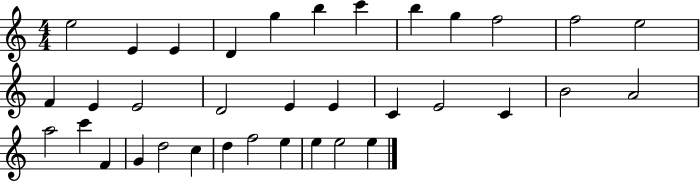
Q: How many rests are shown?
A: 0